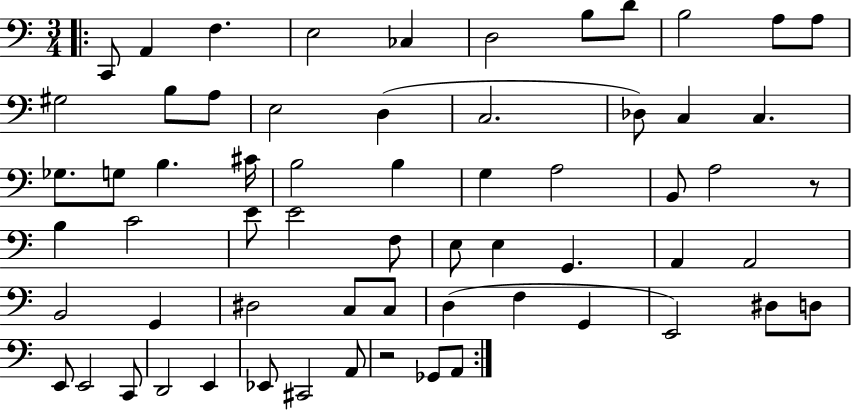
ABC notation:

X:1
T:
M:3/4
L:1/8
K:C clef=bass
|: C,, A,,2 F,3 | E,4 _C,2 | D,4 B, D | B,4 A, A, |
^G,4 B, A, | E,4 (D,2 | C,6 | _D,) C,2 C,3 |
_G,3/2 =G, B,3 ^C/2 | B,4 B,2 | G,2 A,4 | B,, A,4 z |
B,2 C4 | E E4 F, | E, E,2 G,,3 | A,,2 A,,4 |
B,,4 G,,2 | ^D,4 C, C, | (D,2 F,2 G,,2 | E,,4) ^D, =D, |
E,, E,,4 C,, | D,,4 E,,2 | _E,, ^C,,4 A,, | z4 _G,, A,, :|